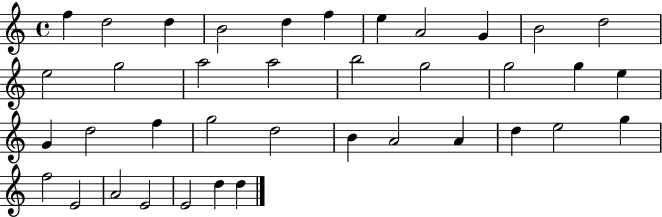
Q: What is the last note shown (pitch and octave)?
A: D5